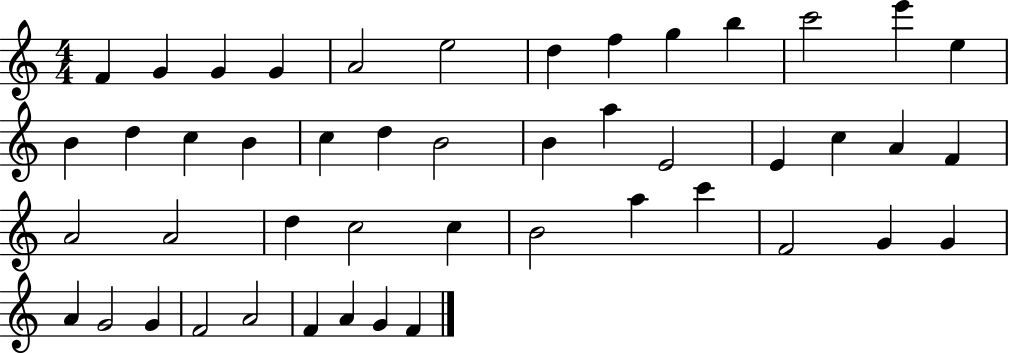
X:1
T:
M:4/4
L:1/8
K:C
F2 G2 G2 G2 | A4 e4 | d2 f2 g2 b2 | c'4 e'2 e2 |
B2 d2 c2 B2 | c2 d2 B4 | B2 a2 E4 | E2 c2 A2 F2 |
A4 A4 | d2 c4 c2 | B4 a2 c'2 | F4 G2 G2 |
A2 G4 G2 | F4 A4 | F2 A2 G2 F2 |]